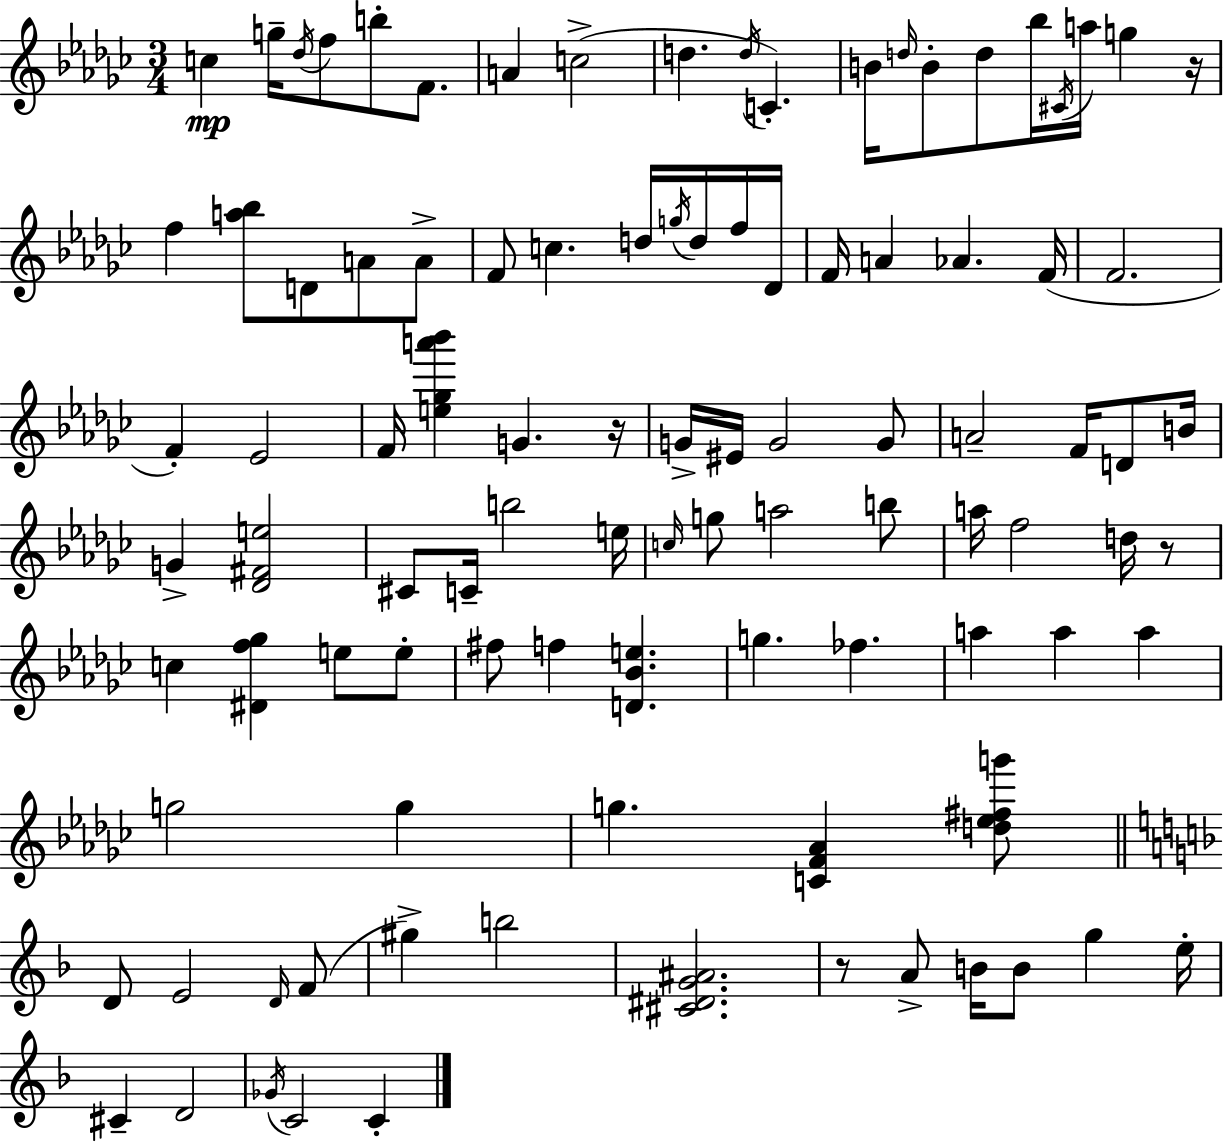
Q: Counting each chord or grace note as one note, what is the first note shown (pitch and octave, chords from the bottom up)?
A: C5